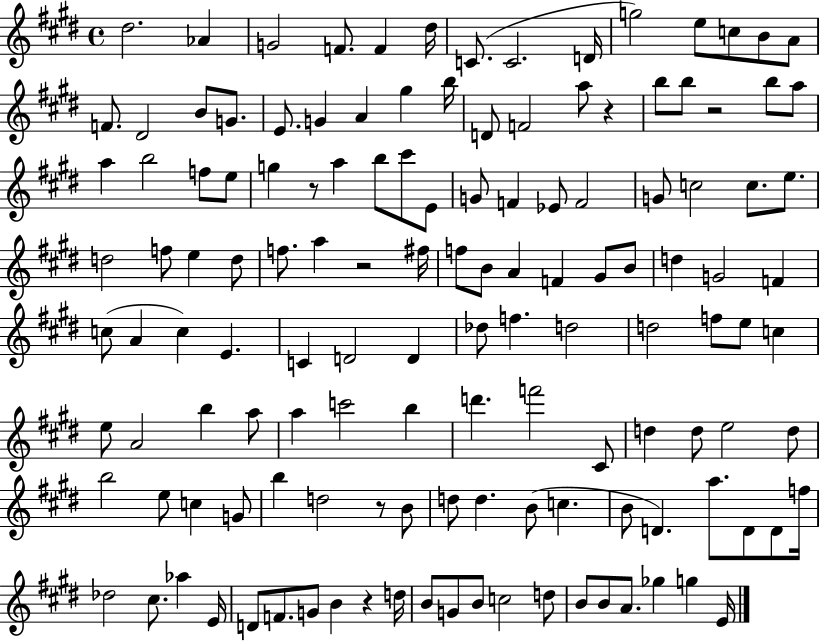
{
  \clef treble
  \time 4/4
  \defaultTimeSignature
  \key e \major
  dis''2. aes'4 | g'2 f'8. f'4 dis''16 | c'8.( c'2. d'16 | g''2) e''8 c''8 b'8 a'8 | \break f'8. dis'2 b'8 g'8. | e'8. g'4 a'4 gis''4 b''16 | d'8 f'2 a''8 r4 | b''8 b''8 r2 b''8 a''8 | \break a''4 b''2 f''8 e''8 | g''4 r8 a''4 b''8 cis'''8 e'8 | g'8 f'4 ees'8 f'2 | g'8 c''2 c''8. e''8. | \break d''2 f''8 e''4 d''8 | f''8. a''4 r2 fis''16 | f''8 b'8 a'4 f'4 gis'8 b'8 | d''4 g'2 f'4 | \break c''8( a'4 c''4) e'4. | c'4 d'2 d'4 | des''8 f''4. d''2 | d''2 f''8 e''8 c''4 | \break e''8 a'2 b''4 a''8 | a''4 c'''2 b''4 | d'''4. f'''2 cis'8 | d''4 d''8 e''2 d''8 | \break b''2 e''8 c''4 g'8 | b''4 d''2 r8 b'8 | d''8 d''4. b'8( c''4. | b'8 d'4.) a''8. d'8 d'8 f''16 | \break des''2 cis''8. aes''4 e'16 | d'8 f'8. g'8 b'4 r4 d''16 | b'8 g'8 b'8 c''2 d''8 | b'8 b'8 a'8. ges''4 g''4 e'16 | \break \bar "|."
}